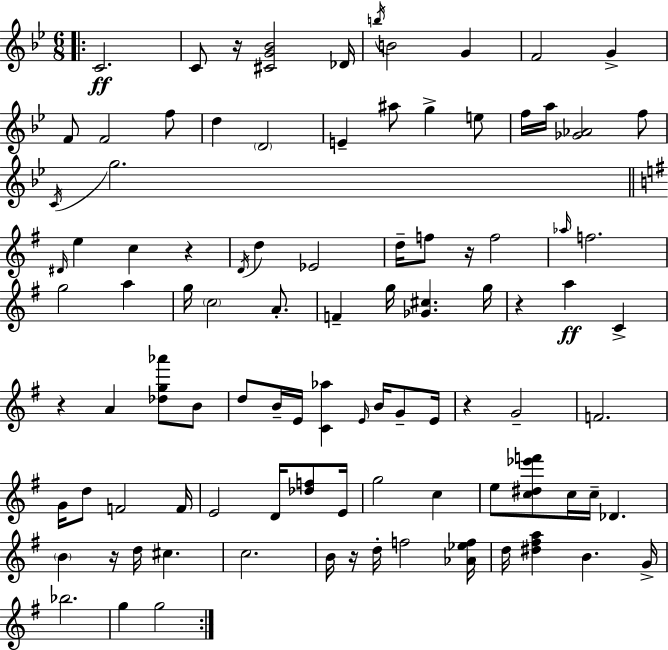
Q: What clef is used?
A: treble